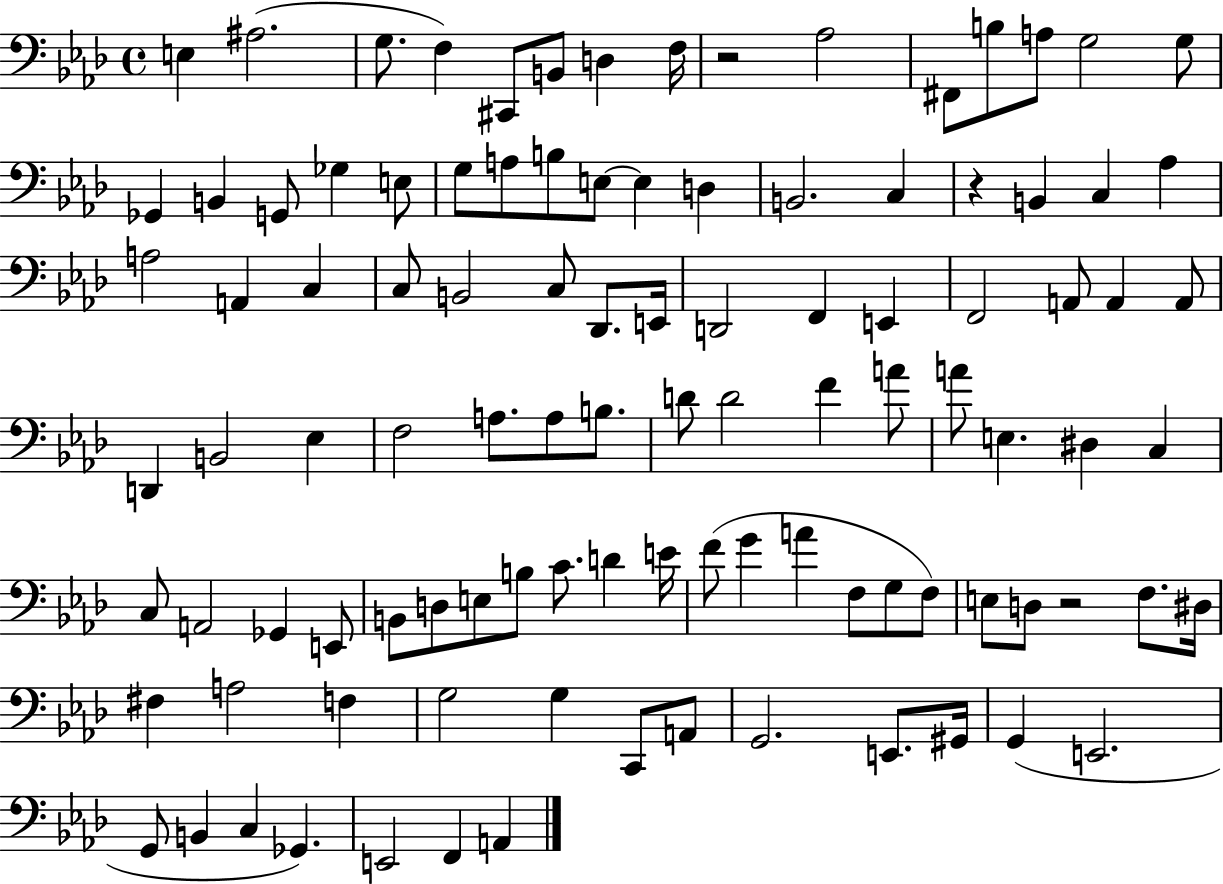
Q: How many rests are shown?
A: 3